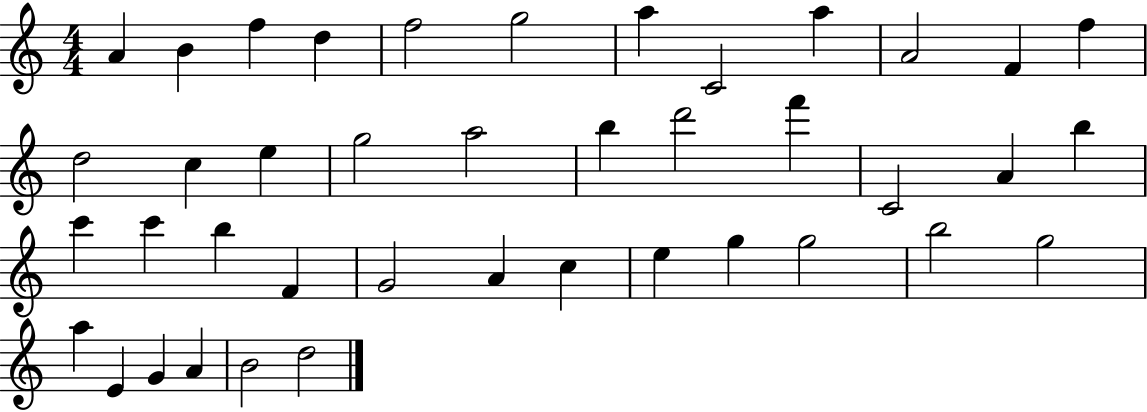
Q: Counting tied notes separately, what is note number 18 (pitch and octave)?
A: B5